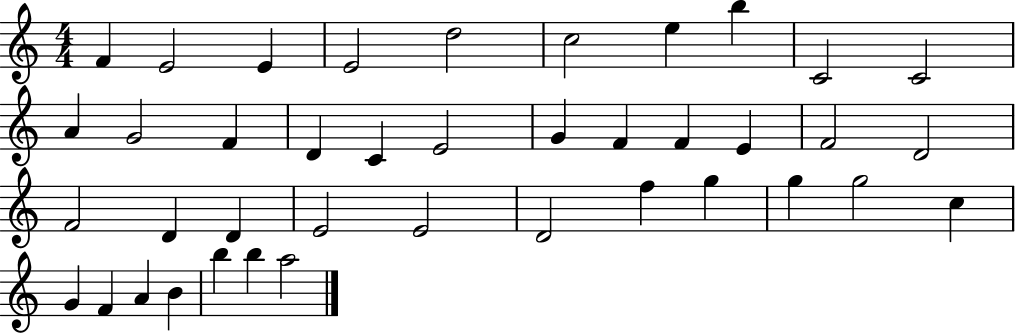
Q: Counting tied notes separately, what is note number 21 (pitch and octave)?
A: F4